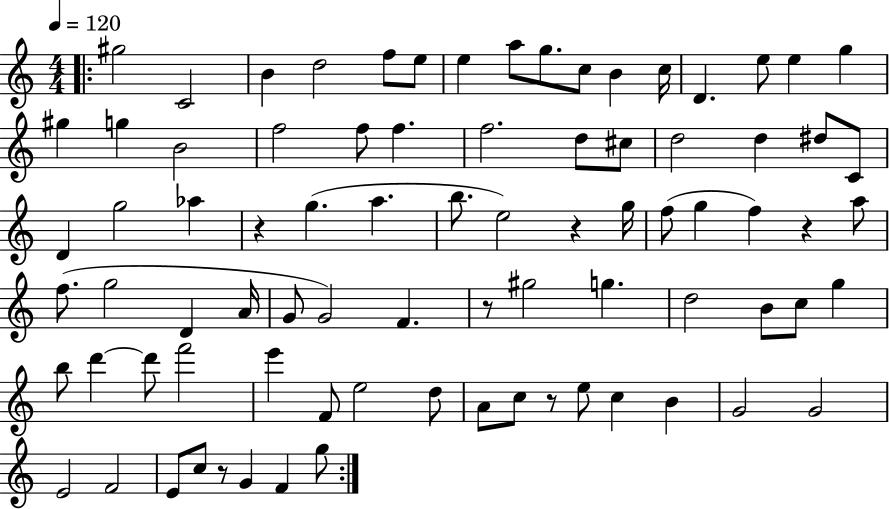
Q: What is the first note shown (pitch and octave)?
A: G#5